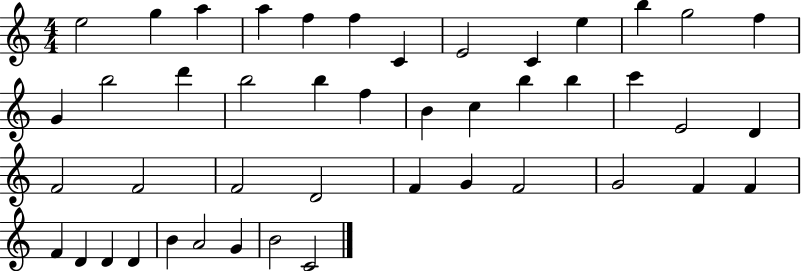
{
  \clef treble
  \numericTimeSignature
  \time 4/4
  \key c \major
  e''2 g''4 a''4 | a''4 f''4 f''4 c'4 | e'2 c'4 e''4 | b''4 g''2 f''4 | \break g'4 b''2 d'''4 | b''2 b''4 f''4 | b'4 c''4 b''4 b''4 | c'''4 e'2 d'4 | \break f'2 f'2 | f'2 d'2 | f'4 g'4 f'2 | g'2 f'4 f'4 | \break f'4 d'4 d'4 d'4 | b'4 a'2 g'4 | b'2 c'2 | \bar "|."
}